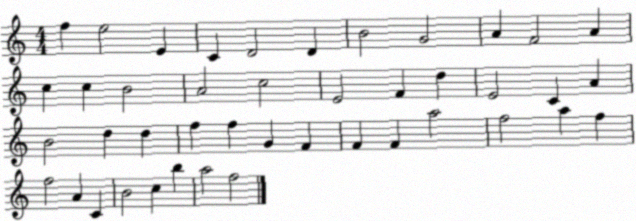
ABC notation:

X:1
T:
M:4/4
L:1/8
K:C
f2 e4 E2 | C2 D4 D2 | B4 G4 | A2 F4 A2 |
c2 c2 B4 | A4 c4 | E4 F2 d2 | E4 C2 A2 |
B4 d2 d2 | f2 f2 G2 F2 | F2 F2 a4 | f4 a2 f2 |
f4 A2 C2 | B4 c2 b2 | a4 f4 |]